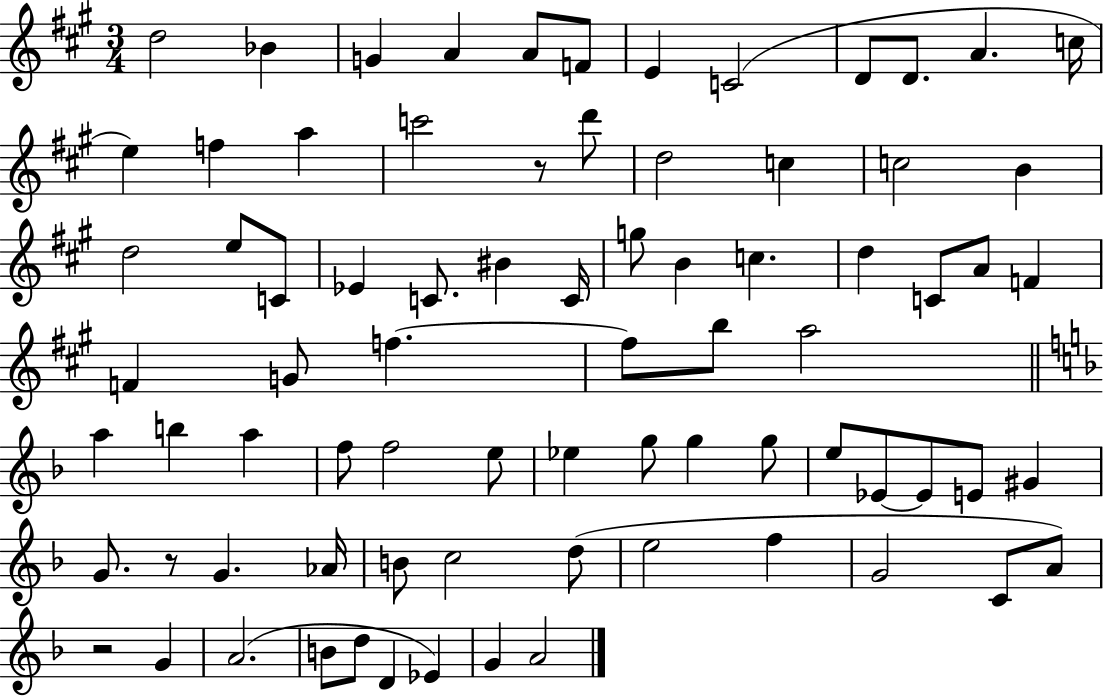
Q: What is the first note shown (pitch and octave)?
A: D5